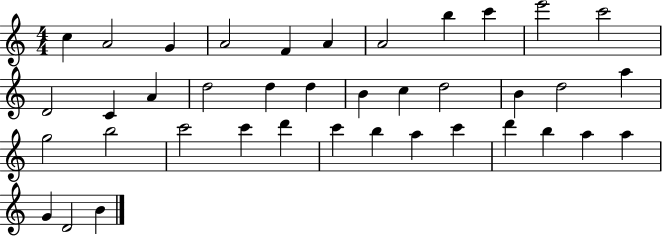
X:1
T:
M:4/4
L:1/8
K:C
c2 A4 G2 | A4 F2 A2 | A4 b2 c'2 | e'4 c'4 |
D4 C2 A2 | d4 d2 d2 | B2 c2 d4 | B2 d4 a2 |
g4 b4 | c'4 c'2 d'2 | c'2 b2 a2 c'2 | d'2 b2 a2 a2 |
G2 D4 B2 |]